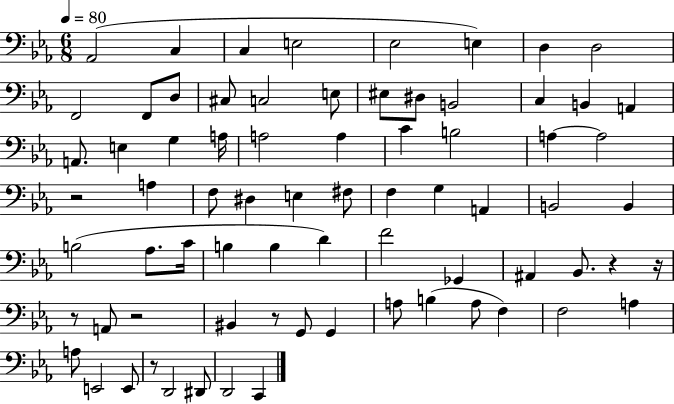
X:1
T:
M:6/8
L:1/8
Q:1/4=80
K:Eb clef=bass
(A,,4 C,2 | C,2 =E,4 | E,4 =E,2) | D,2 D,4 |
F,,4 F,, D, | ^C, =C,4 =E, | ^E, ^D, =B,,4 | C,2 =B,,2 =A,,2 |
=A,,3/2 =E,2 G,2 =A,/2 | =A,4 =A,2 | C2 =B,4 | =A,2- =A,4 |
z4 =A,2 | F, ^D,2 =E,2 ^F, | F,2 G,2 =A,,2 | =B,,4 =B,,2 |
(=B,4 A,3/2 C/2 | =B,2 =B,2 D2) | F4 _G,,2 | ^A,,2 B,,3/2 z2 z/2 |
z =A,, z4 | ^B,,2 z G,, G,,2 | =A, (=B,2 =A, F,2) | F,4 =A,2 |
=A, =E,,4 =E,, | z D,,4 ^D,, | D,,4 C,,2 |]